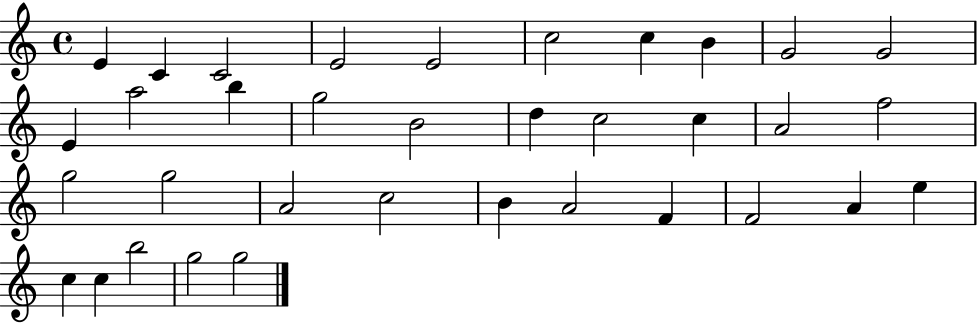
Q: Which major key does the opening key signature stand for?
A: C major